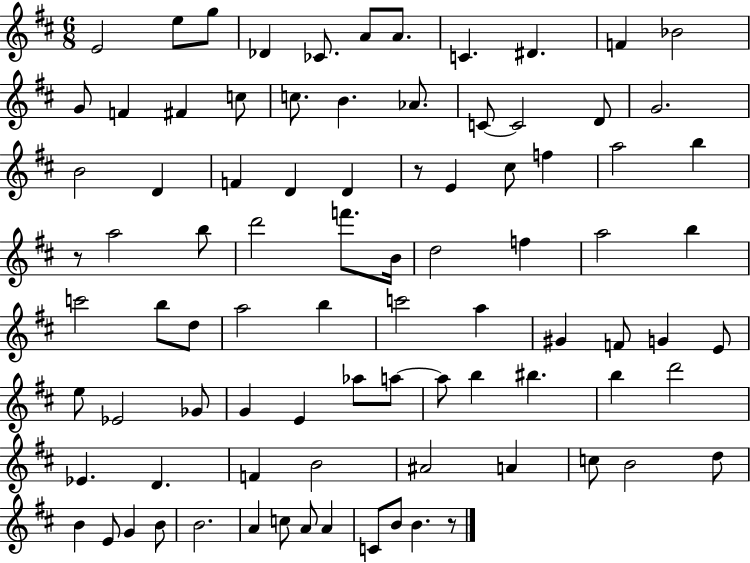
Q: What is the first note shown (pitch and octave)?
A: E4